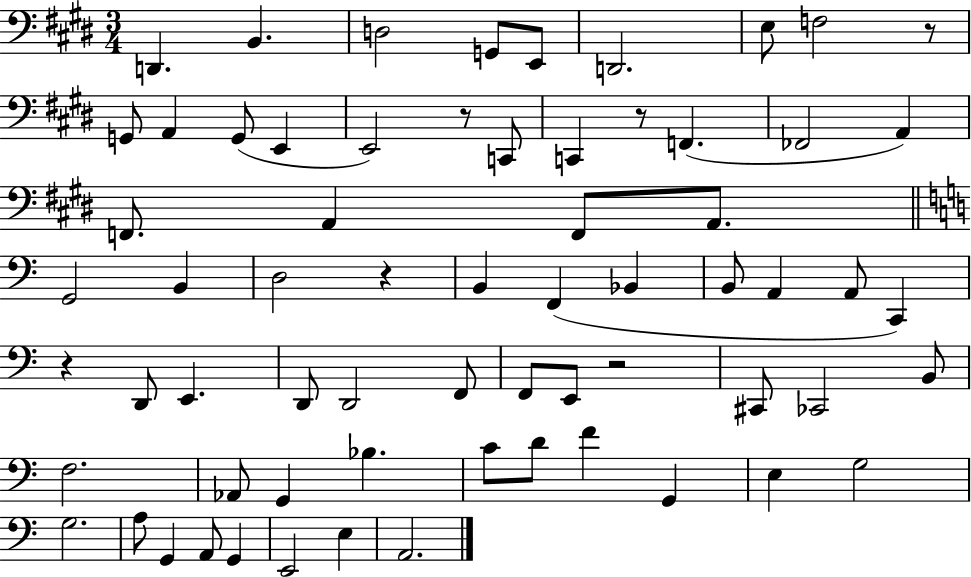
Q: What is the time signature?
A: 3/4